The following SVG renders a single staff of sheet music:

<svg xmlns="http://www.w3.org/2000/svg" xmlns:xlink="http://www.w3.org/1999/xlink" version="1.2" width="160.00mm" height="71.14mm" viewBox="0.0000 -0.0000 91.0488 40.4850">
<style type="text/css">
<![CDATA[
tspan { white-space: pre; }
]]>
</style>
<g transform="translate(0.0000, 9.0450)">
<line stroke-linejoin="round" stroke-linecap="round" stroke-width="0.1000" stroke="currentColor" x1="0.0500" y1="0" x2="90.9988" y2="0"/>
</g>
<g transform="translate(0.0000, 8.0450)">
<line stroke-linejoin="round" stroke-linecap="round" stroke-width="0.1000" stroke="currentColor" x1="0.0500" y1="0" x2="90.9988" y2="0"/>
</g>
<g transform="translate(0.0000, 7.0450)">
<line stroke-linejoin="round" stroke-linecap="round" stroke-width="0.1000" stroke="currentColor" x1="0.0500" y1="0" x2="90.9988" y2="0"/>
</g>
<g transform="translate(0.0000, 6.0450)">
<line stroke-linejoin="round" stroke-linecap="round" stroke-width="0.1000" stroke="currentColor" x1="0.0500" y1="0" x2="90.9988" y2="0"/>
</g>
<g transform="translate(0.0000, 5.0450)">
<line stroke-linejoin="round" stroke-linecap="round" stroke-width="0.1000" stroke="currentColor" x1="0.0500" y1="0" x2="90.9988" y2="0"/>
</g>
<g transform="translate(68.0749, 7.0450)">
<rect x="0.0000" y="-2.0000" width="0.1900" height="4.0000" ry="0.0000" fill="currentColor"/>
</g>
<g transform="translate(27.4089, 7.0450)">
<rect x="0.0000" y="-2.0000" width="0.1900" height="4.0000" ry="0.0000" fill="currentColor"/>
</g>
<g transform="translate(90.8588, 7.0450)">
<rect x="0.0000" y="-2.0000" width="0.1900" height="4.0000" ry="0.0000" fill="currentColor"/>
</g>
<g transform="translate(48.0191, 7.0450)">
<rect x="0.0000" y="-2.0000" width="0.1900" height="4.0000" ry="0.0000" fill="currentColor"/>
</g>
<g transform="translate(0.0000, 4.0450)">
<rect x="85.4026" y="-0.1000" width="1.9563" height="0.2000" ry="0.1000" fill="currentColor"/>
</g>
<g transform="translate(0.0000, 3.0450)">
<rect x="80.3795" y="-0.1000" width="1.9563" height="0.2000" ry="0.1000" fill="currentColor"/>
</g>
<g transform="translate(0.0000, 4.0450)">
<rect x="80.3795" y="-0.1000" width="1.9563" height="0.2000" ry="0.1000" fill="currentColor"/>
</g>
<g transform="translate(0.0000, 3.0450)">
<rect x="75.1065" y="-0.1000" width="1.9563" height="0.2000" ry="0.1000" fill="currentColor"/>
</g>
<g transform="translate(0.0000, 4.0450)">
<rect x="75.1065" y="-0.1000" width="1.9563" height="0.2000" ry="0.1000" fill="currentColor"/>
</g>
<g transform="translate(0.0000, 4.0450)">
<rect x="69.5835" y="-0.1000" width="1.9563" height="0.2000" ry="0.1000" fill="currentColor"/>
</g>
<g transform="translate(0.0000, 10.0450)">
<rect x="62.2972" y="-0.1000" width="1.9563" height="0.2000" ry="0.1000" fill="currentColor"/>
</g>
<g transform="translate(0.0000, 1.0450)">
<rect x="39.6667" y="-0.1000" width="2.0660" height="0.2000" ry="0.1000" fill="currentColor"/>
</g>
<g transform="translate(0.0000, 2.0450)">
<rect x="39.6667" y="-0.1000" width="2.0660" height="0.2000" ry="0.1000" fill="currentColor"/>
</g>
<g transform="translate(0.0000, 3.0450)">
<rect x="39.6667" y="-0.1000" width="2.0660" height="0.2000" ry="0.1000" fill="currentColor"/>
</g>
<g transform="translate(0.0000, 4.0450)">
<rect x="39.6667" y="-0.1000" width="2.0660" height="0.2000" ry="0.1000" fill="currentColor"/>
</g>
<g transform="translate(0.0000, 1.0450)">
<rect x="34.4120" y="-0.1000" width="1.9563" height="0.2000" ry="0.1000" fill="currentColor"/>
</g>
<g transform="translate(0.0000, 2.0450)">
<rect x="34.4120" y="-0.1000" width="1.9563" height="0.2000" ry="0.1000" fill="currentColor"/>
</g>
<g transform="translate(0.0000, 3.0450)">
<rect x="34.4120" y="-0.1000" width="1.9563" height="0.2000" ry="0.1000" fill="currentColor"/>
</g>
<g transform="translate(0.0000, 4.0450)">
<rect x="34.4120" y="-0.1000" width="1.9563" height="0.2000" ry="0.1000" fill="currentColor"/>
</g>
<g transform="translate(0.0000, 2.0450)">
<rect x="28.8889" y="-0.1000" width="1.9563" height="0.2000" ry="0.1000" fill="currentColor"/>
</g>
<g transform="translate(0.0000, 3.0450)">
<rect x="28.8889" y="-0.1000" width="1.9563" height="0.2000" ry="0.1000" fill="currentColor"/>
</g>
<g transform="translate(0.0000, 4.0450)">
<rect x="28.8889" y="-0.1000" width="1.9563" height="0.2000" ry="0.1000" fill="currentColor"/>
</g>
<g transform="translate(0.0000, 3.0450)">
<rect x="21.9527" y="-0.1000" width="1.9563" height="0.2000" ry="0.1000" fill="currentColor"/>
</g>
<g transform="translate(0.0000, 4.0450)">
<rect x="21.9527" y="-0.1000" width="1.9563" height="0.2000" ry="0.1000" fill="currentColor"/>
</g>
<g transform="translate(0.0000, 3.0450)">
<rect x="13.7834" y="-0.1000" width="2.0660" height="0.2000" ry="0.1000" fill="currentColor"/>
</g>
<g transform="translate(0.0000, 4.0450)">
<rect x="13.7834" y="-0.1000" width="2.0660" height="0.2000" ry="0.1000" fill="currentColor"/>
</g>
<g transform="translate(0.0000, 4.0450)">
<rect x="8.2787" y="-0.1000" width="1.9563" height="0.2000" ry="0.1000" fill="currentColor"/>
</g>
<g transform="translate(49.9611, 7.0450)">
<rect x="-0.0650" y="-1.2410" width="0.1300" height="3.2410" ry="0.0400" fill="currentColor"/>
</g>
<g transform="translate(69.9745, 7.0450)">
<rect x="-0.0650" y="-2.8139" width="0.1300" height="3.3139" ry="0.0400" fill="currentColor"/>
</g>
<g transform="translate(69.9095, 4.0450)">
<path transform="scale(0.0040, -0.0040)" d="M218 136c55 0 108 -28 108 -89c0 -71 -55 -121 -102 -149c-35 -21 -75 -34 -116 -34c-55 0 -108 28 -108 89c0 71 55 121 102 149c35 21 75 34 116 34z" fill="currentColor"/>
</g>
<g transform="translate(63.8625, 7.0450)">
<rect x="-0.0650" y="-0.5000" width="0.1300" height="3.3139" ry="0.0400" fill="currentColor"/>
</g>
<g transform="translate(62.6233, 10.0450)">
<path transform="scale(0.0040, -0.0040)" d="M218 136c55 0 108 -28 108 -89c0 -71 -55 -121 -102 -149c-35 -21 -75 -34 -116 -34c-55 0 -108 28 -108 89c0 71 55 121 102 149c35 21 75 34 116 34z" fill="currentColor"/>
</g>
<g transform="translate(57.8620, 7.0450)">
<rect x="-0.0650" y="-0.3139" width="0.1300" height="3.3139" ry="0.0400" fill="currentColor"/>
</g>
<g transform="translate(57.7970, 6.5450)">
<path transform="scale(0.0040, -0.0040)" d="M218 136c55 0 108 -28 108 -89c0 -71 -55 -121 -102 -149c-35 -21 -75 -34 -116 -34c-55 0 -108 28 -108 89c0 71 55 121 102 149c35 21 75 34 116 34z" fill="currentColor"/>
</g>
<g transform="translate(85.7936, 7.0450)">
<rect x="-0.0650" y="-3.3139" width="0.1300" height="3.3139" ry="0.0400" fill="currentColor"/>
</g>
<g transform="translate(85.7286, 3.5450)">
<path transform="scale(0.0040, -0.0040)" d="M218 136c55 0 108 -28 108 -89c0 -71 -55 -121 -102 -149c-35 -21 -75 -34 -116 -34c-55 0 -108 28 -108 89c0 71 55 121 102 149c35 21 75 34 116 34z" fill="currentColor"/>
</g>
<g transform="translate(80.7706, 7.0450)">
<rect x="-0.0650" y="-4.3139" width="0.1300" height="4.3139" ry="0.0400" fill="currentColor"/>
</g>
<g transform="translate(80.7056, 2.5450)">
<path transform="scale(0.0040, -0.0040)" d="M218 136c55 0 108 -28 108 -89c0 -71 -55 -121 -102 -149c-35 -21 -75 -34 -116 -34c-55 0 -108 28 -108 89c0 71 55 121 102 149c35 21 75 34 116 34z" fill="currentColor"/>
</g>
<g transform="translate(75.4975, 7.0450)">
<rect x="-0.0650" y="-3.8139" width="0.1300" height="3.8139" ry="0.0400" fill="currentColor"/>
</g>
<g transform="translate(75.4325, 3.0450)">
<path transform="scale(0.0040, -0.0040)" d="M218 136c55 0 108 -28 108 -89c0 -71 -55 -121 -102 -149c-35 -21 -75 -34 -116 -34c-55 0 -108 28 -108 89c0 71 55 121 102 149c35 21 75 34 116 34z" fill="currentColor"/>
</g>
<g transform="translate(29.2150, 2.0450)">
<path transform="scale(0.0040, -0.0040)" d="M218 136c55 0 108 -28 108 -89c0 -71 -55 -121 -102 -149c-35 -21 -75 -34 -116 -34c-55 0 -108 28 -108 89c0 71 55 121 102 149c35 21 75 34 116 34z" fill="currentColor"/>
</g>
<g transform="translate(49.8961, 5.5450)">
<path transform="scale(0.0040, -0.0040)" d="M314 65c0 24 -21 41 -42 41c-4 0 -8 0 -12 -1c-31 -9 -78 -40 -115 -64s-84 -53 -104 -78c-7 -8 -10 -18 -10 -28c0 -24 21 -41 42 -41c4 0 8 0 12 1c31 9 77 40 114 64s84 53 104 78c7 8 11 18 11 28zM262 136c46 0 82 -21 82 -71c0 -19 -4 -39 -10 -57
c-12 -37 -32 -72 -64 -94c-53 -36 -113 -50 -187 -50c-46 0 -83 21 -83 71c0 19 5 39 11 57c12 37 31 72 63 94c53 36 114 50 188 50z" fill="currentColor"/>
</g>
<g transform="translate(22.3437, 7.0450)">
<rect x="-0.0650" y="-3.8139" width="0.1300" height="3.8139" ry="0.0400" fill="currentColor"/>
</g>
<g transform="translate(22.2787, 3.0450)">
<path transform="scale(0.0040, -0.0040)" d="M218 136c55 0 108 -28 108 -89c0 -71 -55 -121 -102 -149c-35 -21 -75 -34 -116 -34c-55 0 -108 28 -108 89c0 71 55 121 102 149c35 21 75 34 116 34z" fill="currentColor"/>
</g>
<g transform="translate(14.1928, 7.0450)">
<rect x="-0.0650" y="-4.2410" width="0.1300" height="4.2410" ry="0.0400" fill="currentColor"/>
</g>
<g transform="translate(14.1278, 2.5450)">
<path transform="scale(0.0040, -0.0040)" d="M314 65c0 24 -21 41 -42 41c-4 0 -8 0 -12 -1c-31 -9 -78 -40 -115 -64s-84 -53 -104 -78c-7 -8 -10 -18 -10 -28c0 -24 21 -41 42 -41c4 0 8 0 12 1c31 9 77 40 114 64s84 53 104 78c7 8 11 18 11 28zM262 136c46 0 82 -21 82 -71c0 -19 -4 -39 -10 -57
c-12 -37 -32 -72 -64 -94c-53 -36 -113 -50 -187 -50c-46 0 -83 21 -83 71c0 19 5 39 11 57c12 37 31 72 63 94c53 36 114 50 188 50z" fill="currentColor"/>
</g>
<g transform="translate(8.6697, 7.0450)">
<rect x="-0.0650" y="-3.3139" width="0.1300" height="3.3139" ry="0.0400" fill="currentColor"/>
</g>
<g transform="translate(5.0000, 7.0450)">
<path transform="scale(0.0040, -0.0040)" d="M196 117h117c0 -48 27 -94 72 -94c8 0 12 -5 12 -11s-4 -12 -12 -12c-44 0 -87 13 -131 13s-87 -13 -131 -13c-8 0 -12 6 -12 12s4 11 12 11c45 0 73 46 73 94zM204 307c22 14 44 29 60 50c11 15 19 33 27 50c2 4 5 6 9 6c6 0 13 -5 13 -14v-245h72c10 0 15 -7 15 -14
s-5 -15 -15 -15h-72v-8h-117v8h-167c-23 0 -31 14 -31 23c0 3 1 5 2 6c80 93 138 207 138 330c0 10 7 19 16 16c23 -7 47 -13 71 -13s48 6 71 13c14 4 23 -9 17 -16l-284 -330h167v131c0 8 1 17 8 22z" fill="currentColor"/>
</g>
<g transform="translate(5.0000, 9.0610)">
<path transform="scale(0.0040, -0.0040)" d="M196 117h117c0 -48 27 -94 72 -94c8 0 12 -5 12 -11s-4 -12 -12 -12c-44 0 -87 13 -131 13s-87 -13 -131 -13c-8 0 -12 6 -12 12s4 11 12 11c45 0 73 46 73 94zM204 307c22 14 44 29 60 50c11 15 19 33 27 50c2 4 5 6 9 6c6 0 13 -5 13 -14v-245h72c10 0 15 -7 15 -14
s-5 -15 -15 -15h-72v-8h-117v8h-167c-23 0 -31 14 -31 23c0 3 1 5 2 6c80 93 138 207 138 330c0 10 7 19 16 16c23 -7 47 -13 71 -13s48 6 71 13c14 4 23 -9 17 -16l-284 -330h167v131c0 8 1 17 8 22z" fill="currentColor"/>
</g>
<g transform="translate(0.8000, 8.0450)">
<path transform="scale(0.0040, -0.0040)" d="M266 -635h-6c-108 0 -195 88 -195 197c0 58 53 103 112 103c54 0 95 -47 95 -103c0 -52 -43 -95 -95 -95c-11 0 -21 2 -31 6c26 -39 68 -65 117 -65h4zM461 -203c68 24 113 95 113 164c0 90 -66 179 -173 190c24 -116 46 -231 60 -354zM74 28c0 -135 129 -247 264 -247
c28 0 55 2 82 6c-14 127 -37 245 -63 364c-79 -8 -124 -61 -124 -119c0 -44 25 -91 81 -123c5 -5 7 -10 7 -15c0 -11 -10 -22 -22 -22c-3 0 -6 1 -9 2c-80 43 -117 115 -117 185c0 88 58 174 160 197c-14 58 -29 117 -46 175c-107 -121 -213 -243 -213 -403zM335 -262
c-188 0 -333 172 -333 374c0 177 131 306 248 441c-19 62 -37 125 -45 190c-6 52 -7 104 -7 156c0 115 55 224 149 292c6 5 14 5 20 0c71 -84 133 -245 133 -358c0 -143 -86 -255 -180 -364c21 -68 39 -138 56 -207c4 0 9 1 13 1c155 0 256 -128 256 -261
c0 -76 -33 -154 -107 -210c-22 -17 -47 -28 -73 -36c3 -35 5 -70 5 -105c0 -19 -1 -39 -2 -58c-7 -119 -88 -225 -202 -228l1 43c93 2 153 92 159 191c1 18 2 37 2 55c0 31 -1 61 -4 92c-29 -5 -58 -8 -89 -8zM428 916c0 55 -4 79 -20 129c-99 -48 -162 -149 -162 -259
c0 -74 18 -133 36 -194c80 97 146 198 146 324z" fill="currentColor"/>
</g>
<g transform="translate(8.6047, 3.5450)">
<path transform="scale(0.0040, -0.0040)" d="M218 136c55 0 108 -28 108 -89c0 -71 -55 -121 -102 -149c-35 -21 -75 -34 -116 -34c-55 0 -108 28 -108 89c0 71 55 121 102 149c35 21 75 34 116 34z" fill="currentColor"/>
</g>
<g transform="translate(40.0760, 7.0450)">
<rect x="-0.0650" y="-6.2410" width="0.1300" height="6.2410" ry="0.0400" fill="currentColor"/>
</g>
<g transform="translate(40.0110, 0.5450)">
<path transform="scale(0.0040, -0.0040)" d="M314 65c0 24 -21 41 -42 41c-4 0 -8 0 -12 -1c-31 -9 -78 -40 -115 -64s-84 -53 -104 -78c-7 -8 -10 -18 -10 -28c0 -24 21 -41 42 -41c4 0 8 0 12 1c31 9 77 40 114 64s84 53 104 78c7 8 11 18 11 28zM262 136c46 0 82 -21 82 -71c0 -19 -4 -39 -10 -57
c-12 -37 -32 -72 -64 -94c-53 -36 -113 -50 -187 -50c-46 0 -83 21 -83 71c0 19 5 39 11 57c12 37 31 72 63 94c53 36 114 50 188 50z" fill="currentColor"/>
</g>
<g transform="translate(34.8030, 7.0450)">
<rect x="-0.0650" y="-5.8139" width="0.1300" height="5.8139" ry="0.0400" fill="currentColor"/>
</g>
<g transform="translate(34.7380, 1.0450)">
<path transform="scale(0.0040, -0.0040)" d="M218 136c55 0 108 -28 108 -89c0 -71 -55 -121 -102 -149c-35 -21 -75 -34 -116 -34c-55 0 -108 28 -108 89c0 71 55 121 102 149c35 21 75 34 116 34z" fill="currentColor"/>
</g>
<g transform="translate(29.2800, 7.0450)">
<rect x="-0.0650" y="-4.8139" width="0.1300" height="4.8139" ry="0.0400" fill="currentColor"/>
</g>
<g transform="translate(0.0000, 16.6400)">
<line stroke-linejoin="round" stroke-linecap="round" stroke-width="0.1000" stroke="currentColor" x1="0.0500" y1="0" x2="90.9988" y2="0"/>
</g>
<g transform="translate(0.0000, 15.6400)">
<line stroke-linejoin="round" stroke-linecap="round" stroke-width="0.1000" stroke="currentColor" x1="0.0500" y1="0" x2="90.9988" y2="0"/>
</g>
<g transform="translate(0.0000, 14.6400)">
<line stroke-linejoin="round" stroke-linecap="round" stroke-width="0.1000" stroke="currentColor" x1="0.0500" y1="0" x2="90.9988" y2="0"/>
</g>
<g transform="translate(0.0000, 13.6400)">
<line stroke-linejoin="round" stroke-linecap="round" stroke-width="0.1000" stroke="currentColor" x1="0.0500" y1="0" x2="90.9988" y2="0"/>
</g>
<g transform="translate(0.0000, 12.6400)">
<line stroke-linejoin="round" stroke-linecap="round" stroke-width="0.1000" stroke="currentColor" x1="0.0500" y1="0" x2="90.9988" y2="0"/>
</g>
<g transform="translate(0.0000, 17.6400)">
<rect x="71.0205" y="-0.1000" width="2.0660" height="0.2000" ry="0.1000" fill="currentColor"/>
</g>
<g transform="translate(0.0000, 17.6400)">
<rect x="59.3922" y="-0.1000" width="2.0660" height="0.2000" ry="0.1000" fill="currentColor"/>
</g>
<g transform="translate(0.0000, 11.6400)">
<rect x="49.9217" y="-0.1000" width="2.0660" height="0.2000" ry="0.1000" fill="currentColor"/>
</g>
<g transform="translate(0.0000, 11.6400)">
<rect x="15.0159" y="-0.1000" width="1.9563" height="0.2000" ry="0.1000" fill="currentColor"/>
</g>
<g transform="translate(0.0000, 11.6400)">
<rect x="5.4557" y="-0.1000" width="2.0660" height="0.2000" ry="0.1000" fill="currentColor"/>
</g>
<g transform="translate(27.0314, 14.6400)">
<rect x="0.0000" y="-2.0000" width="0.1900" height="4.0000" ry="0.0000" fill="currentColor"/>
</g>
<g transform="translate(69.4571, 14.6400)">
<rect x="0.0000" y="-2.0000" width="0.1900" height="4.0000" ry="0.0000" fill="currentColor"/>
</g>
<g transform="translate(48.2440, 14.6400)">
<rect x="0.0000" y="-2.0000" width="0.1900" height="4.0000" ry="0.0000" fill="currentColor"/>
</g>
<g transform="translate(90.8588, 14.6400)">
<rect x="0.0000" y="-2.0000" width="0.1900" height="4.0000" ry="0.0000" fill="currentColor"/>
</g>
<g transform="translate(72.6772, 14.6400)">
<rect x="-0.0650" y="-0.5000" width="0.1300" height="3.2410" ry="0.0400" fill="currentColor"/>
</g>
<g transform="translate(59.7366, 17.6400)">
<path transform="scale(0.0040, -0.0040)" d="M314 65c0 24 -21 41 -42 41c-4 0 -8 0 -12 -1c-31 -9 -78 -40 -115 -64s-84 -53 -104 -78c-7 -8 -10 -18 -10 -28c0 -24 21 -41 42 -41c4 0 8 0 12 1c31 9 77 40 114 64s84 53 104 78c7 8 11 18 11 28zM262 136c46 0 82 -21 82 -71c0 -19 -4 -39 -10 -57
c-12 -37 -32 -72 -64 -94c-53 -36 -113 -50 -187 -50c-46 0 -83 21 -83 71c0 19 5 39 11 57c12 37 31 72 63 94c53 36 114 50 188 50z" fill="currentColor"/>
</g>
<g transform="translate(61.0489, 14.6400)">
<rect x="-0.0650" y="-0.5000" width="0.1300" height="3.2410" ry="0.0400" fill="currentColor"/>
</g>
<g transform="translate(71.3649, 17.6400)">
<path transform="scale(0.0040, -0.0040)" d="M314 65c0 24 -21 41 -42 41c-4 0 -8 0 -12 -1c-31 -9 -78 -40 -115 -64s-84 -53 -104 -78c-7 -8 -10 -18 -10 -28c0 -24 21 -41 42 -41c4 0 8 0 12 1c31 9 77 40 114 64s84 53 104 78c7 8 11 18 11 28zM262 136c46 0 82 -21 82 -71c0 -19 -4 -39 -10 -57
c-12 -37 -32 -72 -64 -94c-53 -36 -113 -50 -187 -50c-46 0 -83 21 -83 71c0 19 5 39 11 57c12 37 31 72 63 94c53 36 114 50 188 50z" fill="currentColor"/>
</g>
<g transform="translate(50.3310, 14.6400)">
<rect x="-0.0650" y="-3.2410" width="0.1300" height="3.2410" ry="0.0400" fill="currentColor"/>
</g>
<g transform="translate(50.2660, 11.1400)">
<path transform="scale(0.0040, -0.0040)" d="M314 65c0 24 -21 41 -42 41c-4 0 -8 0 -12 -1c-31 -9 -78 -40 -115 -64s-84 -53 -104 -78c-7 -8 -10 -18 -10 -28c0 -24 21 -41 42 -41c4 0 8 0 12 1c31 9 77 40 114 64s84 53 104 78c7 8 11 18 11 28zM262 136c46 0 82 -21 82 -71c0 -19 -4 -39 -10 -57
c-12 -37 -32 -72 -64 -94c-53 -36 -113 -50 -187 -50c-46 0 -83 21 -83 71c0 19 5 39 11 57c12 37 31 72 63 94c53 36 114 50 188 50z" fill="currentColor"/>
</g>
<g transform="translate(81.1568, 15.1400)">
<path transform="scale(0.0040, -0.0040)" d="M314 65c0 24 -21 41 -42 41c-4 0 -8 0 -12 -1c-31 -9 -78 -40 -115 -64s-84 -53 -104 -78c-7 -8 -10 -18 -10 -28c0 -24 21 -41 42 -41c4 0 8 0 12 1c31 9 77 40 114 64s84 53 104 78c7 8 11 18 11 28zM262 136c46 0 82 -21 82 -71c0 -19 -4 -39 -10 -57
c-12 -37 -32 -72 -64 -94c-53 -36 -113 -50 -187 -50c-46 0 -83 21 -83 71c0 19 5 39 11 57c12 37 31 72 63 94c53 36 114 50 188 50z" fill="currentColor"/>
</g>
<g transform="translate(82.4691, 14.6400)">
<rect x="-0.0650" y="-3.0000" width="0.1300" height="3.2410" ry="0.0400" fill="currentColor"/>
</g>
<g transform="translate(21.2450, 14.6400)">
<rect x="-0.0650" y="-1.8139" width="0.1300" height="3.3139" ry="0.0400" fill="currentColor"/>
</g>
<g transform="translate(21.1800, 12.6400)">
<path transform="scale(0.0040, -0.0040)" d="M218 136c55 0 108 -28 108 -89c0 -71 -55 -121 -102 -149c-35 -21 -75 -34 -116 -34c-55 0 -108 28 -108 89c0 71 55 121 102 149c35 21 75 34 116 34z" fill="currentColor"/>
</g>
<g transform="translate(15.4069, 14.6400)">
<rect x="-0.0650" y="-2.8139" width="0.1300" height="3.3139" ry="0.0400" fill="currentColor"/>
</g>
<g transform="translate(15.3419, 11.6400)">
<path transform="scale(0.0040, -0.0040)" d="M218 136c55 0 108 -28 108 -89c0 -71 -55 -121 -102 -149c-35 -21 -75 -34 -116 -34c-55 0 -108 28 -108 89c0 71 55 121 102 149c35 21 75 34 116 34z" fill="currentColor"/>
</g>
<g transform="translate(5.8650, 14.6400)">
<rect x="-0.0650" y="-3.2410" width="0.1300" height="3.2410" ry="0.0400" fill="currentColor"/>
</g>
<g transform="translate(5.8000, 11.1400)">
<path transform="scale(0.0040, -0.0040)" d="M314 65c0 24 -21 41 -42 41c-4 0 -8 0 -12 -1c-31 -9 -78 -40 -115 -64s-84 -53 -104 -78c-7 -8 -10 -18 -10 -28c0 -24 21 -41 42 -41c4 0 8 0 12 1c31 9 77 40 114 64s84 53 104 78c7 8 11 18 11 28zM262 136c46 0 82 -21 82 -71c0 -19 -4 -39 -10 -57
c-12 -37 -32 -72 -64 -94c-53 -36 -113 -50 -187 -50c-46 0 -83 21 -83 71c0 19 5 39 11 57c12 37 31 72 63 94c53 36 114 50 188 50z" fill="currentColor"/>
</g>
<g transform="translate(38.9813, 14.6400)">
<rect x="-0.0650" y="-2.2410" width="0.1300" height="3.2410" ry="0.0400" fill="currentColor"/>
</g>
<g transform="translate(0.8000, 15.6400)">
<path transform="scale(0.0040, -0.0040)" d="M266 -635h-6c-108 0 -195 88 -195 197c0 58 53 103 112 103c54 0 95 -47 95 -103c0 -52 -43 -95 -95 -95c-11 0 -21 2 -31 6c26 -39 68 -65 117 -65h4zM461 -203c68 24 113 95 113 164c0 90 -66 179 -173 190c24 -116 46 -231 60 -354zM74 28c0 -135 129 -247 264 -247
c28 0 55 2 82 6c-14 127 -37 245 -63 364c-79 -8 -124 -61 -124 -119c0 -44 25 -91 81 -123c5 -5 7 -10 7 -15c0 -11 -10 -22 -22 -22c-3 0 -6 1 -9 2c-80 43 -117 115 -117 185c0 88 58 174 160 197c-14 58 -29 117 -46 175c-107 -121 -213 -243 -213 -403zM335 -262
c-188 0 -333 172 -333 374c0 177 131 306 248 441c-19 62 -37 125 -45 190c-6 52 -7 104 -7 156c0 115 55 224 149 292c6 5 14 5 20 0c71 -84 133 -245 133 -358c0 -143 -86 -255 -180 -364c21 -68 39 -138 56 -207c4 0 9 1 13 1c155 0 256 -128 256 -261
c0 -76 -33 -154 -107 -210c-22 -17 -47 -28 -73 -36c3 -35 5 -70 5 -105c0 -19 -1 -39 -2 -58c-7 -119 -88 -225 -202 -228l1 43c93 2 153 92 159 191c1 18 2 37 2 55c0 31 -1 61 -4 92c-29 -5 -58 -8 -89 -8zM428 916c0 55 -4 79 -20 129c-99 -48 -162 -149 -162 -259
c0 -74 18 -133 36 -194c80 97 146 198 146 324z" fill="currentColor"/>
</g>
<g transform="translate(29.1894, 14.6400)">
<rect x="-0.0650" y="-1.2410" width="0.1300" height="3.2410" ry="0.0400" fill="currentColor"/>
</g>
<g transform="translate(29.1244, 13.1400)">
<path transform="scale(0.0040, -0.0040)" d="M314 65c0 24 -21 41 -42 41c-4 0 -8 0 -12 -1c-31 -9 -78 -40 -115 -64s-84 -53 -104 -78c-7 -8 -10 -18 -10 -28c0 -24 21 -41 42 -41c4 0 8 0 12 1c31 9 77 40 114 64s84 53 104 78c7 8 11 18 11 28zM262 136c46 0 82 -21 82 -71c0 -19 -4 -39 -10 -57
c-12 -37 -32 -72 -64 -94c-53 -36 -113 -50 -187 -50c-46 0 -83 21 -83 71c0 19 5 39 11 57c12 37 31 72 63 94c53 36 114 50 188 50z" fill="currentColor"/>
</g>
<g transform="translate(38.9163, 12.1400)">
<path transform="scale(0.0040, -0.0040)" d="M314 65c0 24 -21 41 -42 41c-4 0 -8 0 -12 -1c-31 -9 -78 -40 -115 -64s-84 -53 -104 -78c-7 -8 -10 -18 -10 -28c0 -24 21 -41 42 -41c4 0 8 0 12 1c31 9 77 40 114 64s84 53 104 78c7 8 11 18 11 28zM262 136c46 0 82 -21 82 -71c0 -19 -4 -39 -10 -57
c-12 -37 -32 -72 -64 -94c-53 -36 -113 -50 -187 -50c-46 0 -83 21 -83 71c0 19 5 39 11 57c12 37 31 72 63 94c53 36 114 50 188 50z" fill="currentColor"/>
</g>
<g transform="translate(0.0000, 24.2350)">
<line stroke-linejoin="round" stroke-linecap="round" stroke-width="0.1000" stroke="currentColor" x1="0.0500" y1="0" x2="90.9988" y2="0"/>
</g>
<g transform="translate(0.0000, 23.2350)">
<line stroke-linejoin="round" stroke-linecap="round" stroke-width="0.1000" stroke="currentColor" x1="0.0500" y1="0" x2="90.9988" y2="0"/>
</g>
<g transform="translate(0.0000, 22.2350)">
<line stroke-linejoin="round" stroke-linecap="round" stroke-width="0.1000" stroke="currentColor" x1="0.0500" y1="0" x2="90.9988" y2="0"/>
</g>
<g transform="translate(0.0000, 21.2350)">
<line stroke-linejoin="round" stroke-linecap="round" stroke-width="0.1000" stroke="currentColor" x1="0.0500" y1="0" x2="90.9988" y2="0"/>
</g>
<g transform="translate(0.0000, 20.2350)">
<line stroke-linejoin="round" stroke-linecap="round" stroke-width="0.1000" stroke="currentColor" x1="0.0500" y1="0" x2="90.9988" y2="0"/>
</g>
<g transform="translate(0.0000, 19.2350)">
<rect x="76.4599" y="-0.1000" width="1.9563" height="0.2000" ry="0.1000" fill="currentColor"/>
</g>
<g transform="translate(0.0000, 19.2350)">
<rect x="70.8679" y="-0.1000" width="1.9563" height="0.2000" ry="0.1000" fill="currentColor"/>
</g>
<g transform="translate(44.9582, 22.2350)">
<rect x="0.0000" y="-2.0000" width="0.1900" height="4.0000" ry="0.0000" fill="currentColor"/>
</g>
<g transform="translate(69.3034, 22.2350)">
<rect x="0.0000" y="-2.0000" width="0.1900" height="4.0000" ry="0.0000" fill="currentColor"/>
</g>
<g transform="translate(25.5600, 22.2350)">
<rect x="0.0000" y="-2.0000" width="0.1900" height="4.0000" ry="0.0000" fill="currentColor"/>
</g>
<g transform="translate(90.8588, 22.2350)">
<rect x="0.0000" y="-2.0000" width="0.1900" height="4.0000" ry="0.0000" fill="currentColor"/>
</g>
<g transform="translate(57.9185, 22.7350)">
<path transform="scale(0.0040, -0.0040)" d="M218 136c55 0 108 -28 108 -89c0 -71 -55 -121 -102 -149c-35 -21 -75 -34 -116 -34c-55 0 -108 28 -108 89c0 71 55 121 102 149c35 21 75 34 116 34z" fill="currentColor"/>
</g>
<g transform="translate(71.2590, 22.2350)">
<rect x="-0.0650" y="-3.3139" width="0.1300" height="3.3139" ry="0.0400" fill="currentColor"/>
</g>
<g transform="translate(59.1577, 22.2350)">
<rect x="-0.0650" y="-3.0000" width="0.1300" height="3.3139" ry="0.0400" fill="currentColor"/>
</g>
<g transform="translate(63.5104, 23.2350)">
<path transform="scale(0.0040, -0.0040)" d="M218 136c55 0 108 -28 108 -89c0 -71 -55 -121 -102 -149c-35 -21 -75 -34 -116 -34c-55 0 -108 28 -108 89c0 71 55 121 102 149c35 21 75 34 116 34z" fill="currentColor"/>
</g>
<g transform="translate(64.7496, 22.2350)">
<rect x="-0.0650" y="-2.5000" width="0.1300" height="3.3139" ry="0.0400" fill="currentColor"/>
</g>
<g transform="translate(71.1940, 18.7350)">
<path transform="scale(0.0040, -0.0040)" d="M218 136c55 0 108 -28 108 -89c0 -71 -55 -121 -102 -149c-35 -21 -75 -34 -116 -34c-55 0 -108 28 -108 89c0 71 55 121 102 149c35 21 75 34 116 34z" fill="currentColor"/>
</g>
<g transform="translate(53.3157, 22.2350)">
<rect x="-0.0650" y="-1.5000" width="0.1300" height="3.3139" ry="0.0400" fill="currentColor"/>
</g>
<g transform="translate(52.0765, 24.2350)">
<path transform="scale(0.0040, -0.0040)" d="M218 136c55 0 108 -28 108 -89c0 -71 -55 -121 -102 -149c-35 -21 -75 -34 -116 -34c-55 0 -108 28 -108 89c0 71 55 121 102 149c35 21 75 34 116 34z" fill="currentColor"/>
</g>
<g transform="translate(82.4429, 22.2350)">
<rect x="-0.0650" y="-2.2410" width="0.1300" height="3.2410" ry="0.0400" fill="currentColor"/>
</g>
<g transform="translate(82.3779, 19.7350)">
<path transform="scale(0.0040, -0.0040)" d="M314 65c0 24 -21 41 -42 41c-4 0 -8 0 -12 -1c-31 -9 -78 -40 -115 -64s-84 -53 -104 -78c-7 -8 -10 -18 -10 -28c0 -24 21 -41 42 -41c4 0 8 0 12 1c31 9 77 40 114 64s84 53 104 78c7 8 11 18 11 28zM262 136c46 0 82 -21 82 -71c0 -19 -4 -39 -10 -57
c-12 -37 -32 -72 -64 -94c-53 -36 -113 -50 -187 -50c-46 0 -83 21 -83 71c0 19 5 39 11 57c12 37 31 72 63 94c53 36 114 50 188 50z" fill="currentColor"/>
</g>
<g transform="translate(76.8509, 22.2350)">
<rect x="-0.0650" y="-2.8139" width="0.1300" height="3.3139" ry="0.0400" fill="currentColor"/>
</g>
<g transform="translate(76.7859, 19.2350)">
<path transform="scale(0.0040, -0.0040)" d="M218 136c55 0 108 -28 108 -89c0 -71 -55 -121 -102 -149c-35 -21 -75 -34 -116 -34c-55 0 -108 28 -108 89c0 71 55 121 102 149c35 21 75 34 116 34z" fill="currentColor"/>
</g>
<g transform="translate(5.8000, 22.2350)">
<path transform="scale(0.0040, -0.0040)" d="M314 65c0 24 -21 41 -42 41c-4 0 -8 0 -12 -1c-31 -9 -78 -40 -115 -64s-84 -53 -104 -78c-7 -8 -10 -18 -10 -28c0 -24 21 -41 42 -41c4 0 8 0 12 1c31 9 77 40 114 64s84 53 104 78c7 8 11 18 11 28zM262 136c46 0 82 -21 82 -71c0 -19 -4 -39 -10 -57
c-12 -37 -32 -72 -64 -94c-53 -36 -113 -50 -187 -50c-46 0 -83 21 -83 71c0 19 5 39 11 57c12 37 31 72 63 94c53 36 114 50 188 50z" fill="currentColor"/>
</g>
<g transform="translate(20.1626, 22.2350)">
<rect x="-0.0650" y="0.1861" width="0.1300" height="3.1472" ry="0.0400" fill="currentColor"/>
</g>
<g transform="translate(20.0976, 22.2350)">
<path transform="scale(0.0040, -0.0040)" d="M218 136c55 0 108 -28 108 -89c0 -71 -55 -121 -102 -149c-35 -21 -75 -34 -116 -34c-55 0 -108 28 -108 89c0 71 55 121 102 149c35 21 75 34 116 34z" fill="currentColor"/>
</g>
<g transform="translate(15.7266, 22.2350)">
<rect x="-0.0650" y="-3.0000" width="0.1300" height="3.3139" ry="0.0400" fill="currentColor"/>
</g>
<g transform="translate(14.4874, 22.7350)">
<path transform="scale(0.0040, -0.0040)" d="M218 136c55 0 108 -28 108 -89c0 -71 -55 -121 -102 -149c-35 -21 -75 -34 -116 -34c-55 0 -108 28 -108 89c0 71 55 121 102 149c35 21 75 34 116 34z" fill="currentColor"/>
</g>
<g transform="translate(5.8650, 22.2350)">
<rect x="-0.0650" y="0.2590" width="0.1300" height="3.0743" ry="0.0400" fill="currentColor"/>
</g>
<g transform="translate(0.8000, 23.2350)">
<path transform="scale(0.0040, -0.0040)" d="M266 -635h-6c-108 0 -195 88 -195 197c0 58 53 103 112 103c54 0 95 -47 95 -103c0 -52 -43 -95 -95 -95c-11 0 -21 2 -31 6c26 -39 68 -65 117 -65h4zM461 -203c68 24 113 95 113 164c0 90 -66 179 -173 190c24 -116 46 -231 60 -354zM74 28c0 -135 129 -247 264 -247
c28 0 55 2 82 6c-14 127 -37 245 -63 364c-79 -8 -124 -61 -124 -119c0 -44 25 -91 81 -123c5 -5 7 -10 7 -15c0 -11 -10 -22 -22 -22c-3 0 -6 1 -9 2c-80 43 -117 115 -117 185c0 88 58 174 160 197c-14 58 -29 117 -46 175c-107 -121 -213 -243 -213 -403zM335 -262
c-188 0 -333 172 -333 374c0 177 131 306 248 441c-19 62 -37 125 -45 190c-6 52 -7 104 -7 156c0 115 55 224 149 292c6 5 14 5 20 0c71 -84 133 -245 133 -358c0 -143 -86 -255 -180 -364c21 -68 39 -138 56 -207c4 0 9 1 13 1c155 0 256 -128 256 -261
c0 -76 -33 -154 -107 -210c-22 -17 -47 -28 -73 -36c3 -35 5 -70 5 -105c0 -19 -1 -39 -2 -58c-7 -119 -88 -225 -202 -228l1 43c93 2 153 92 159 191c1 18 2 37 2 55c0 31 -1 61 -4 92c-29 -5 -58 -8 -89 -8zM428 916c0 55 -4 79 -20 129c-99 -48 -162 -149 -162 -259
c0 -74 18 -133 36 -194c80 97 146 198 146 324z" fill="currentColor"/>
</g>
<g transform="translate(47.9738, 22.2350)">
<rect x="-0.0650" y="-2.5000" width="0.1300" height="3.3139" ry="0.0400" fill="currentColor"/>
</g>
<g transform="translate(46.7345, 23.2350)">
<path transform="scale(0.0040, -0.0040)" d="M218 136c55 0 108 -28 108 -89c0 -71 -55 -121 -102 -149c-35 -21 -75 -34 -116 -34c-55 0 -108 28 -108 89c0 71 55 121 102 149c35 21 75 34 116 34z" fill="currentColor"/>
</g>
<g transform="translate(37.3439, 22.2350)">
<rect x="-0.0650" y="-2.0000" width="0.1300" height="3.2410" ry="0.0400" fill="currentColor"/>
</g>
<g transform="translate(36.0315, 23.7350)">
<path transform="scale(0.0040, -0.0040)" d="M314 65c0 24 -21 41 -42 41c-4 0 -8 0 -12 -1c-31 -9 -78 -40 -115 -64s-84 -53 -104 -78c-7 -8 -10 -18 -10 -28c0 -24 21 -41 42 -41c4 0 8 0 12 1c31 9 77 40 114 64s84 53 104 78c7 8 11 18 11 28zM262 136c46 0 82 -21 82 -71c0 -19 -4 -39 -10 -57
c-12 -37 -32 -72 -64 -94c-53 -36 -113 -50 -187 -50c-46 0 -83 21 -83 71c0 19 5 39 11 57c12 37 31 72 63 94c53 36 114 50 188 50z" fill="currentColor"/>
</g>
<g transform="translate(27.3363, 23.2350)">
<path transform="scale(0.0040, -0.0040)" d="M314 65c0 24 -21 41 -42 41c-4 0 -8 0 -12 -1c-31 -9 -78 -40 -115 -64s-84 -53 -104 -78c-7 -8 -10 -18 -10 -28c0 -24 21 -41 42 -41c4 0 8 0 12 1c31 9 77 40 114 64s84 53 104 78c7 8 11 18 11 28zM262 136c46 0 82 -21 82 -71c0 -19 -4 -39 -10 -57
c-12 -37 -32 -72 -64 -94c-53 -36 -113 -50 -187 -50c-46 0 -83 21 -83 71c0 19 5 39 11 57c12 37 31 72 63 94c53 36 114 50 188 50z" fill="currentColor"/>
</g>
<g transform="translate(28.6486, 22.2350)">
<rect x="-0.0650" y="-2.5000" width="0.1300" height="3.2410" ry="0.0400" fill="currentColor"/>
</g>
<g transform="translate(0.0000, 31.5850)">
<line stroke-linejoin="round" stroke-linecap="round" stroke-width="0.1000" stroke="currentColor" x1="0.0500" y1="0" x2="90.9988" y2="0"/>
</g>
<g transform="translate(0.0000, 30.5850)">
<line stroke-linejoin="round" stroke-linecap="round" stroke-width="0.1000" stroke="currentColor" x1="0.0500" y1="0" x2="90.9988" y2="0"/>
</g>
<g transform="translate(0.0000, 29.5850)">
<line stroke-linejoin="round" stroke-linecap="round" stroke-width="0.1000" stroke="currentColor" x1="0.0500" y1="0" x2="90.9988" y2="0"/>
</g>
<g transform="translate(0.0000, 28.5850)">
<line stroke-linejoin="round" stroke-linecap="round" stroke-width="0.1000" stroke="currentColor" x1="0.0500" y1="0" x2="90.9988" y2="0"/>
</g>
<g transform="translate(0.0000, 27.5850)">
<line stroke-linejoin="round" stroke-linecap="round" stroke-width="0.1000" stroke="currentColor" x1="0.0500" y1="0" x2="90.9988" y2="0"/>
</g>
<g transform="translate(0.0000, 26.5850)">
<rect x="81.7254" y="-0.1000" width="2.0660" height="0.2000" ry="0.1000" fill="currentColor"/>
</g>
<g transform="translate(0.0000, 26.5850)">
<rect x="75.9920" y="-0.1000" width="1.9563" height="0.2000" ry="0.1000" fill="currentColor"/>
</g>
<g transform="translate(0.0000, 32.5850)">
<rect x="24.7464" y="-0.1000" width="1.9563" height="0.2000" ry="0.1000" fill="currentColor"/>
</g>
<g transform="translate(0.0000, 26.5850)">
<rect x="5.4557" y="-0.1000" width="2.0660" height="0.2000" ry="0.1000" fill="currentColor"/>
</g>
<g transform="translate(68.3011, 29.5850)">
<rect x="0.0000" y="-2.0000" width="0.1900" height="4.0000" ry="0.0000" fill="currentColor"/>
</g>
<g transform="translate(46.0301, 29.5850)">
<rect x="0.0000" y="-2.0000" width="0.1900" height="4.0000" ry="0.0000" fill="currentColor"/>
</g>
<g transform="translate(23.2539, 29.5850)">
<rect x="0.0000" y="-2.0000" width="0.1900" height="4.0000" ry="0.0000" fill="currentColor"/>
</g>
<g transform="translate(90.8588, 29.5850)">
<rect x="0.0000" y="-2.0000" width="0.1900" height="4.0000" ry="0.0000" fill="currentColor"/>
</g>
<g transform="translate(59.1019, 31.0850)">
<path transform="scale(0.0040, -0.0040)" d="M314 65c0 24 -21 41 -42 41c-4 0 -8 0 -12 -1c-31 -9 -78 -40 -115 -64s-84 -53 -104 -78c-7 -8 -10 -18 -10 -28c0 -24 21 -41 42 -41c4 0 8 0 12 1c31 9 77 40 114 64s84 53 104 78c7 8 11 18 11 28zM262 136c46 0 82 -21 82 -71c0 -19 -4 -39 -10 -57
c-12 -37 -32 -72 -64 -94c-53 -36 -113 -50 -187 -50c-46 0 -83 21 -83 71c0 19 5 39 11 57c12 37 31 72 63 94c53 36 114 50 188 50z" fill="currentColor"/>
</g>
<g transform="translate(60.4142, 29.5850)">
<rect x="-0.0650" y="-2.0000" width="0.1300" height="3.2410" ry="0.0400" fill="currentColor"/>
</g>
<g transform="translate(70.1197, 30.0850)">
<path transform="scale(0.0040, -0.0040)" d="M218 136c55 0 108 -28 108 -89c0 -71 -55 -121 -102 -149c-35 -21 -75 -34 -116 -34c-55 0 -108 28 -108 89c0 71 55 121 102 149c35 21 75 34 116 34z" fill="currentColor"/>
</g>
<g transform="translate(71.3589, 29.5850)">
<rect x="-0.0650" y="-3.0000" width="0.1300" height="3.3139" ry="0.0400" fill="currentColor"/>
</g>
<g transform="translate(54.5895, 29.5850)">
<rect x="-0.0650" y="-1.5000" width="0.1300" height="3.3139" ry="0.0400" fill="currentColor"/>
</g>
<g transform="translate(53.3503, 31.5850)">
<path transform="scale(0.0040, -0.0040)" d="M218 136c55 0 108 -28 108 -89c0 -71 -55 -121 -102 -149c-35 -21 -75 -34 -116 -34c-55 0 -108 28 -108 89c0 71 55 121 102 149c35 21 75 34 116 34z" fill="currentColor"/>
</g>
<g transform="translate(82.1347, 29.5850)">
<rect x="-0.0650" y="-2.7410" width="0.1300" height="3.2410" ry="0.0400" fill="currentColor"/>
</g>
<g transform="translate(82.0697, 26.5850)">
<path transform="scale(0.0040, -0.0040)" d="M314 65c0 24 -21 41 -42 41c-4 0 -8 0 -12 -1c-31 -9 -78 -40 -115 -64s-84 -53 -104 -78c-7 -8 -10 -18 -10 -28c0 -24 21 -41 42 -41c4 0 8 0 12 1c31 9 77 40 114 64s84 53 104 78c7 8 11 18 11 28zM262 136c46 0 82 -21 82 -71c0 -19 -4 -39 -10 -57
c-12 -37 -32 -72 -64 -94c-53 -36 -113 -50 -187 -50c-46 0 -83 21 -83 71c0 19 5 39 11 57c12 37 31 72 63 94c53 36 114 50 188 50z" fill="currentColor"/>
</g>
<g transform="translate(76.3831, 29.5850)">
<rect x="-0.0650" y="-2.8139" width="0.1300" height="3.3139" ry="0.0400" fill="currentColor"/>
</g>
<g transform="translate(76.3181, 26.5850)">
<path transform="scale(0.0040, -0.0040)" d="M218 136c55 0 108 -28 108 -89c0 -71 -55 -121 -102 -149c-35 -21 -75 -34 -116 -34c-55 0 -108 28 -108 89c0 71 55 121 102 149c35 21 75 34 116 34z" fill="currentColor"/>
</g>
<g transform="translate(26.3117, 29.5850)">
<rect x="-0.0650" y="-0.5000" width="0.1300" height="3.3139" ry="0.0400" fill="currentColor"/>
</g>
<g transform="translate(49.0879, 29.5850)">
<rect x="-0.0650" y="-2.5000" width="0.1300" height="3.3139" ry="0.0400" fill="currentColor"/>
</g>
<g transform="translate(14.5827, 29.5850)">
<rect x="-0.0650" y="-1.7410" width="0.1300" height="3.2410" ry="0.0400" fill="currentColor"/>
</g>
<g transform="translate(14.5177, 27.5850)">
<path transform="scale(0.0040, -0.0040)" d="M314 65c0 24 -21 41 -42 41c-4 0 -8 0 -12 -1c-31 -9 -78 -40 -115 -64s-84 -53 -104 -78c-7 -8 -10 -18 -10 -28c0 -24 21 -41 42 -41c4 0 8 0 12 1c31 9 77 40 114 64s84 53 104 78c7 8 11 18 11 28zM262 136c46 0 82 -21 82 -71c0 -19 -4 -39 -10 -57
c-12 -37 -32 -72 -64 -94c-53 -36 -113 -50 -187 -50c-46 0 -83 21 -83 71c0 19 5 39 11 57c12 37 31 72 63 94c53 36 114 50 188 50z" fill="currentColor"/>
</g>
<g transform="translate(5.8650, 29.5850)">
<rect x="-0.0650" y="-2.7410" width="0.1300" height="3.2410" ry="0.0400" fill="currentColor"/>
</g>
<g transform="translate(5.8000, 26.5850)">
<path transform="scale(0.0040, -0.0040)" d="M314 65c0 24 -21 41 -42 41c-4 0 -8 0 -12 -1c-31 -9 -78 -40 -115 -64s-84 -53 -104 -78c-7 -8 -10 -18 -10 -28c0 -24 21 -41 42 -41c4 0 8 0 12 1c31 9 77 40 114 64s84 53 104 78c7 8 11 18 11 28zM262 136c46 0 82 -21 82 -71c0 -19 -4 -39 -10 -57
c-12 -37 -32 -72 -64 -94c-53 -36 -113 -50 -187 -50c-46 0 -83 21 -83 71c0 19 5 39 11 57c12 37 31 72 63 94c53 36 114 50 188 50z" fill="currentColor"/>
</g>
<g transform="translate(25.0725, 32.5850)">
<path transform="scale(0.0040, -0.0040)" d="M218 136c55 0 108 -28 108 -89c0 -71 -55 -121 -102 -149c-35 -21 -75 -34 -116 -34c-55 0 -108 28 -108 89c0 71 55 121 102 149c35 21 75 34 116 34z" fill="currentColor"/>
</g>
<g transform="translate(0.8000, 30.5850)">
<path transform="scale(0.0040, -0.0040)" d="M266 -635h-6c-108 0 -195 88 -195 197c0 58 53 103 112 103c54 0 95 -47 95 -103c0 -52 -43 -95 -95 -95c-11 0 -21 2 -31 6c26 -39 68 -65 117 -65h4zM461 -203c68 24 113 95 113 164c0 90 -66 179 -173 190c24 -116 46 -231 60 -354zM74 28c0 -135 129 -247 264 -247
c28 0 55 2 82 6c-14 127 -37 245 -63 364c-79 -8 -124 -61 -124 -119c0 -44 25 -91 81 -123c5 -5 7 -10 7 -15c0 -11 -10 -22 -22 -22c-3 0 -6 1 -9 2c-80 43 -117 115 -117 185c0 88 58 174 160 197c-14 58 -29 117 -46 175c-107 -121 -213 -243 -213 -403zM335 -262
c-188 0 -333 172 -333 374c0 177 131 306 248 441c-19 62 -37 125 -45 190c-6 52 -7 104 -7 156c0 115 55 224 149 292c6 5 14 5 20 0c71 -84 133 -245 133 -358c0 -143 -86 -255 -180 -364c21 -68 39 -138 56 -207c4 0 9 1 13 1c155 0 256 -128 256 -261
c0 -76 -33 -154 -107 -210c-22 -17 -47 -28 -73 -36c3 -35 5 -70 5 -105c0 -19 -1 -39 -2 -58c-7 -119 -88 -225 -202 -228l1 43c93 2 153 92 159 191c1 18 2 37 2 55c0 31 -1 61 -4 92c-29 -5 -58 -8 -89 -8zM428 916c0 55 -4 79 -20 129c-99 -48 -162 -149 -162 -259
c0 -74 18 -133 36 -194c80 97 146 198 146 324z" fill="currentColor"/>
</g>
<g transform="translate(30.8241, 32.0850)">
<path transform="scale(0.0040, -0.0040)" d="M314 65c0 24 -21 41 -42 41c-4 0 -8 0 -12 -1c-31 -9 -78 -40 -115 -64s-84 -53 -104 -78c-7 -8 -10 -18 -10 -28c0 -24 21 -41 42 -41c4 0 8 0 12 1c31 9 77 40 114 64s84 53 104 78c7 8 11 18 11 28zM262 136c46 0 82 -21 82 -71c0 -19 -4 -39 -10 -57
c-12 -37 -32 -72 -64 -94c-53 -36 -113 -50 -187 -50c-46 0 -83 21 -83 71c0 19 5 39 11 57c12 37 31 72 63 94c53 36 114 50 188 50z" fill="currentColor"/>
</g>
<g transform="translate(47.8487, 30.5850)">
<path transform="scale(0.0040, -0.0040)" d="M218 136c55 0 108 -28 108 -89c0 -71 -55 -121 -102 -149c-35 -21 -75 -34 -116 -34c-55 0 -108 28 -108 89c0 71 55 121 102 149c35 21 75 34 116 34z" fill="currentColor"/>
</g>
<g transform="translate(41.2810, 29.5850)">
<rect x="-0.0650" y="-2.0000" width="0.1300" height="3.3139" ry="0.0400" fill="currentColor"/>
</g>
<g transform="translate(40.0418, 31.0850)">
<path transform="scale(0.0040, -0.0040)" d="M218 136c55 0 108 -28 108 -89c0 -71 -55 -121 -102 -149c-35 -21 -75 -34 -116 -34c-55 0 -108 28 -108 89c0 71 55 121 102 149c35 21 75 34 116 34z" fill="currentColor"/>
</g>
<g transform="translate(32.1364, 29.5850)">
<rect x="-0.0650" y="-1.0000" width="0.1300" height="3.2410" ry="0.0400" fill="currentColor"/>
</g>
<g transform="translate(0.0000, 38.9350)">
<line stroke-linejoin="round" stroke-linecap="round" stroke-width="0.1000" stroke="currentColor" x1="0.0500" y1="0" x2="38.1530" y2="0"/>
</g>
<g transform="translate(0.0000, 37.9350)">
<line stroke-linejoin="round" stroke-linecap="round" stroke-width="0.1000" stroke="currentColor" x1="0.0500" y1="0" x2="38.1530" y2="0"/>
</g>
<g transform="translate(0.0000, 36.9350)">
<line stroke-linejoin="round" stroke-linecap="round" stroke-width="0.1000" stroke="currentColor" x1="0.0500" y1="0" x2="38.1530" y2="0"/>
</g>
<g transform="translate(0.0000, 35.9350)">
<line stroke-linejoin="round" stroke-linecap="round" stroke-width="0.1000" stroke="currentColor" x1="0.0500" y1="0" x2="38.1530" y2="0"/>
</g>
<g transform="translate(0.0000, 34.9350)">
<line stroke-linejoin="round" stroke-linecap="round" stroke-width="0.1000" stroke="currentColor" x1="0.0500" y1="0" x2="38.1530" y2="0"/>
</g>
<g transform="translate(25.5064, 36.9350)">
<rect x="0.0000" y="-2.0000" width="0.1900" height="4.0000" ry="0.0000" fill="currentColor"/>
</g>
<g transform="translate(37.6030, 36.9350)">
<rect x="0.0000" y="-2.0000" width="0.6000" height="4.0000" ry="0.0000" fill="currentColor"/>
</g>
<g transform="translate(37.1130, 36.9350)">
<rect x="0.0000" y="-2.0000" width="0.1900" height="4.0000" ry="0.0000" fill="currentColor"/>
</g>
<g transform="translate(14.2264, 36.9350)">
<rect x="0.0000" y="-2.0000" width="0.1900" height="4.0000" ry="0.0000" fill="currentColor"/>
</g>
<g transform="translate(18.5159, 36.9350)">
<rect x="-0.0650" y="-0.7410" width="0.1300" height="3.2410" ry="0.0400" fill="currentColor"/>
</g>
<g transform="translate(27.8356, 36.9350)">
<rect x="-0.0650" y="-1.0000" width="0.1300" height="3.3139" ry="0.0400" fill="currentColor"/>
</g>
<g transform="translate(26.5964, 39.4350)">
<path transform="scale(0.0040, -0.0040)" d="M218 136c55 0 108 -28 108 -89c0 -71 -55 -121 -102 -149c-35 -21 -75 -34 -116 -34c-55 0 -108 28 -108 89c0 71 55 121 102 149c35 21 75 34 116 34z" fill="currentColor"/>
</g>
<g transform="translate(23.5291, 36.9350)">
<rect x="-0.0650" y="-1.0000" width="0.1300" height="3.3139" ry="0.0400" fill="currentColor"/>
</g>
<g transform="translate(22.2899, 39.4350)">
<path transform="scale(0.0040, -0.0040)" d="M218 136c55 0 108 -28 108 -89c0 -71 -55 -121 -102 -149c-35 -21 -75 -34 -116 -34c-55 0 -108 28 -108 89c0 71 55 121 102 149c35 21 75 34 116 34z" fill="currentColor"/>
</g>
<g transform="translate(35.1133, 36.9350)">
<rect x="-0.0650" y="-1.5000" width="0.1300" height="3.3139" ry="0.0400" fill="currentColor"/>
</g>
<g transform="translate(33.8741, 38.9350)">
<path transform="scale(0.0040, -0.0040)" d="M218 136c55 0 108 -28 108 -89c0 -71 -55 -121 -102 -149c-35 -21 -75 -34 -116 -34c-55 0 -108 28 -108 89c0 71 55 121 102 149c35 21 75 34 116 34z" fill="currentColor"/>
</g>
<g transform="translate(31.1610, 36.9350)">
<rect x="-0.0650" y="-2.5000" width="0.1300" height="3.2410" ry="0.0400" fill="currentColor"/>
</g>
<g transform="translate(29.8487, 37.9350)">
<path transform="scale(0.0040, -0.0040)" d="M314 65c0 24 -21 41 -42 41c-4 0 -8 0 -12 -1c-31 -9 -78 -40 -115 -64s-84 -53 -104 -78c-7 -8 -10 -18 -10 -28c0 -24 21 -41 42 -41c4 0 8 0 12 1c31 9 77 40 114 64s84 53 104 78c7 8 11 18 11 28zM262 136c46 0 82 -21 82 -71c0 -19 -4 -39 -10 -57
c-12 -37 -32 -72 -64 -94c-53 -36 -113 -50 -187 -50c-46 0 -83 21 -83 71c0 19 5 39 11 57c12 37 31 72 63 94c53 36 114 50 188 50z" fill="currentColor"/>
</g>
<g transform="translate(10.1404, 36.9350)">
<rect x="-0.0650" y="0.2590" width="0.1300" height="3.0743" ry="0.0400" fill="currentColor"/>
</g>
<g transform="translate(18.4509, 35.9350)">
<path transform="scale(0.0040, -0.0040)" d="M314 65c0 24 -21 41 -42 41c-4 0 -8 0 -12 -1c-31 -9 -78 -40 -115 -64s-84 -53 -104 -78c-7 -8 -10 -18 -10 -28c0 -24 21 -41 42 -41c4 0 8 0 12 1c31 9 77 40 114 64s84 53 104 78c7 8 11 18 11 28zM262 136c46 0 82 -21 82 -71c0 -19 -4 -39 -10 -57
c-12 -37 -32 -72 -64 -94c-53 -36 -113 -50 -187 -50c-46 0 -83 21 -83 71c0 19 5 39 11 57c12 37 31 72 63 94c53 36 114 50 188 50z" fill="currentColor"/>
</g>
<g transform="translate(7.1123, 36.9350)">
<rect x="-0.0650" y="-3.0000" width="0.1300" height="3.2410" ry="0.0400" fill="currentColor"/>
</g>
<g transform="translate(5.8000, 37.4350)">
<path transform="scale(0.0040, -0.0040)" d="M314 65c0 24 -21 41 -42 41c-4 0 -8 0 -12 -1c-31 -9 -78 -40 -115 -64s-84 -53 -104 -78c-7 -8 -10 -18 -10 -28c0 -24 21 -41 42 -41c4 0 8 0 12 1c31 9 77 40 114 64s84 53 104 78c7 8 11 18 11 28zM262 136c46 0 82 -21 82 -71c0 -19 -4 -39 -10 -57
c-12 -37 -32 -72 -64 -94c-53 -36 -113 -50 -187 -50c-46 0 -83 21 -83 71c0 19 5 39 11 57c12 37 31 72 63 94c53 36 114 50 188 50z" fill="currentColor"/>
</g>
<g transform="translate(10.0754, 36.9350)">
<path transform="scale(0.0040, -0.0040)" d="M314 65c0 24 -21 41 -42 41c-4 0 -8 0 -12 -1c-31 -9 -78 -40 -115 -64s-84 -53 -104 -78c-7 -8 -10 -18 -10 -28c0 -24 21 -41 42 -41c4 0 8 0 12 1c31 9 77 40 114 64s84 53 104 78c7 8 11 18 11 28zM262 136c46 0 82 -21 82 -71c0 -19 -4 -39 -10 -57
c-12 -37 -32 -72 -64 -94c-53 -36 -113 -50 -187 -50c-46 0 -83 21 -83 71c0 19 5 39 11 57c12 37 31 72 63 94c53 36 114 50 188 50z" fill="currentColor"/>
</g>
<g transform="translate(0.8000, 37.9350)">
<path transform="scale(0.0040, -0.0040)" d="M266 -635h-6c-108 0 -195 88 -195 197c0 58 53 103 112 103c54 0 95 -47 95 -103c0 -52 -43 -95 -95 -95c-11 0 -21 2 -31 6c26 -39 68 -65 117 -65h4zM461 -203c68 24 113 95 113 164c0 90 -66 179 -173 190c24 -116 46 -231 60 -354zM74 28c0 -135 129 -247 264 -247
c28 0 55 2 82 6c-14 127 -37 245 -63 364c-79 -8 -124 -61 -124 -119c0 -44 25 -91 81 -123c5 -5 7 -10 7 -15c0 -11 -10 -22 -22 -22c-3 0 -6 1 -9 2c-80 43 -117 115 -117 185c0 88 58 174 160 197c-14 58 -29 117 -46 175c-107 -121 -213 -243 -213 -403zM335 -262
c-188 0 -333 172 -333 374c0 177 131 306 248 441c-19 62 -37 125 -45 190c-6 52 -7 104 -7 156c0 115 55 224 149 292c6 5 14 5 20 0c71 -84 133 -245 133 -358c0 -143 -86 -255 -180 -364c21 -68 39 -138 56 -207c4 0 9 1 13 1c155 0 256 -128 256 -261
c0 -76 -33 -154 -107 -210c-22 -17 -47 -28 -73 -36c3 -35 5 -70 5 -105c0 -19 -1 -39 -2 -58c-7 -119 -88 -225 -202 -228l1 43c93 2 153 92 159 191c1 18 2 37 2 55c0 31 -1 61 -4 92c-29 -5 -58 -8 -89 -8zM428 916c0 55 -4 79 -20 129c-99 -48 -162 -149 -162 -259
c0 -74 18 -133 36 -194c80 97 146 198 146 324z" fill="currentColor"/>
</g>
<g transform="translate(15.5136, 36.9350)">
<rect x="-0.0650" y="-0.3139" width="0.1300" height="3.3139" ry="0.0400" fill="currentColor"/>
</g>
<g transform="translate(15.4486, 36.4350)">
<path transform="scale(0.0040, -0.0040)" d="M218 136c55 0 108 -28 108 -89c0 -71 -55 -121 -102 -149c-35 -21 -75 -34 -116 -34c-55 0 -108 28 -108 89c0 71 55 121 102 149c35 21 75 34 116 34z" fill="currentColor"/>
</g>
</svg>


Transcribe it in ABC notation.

X:1
T:
M:4/4
L:1/8
K:C
b2 d'4 c'2 | e'2 g'2 a'4 | e4 c2 C2 | a2 c'2 d'2 b2 |
b4 a2 f2 | e4 g4 | b4 C4 | C4 A4 |
B4 A2 B2 | G4 F4 | G2 E2 A2 G2 | b2 a2 g4 |
a4 f4 | C2 D4 F2 | G2 E2 F4 | A2 a2 a4 |
A4 B4 | c2 d4 D2 | D2 G4 E2 |]